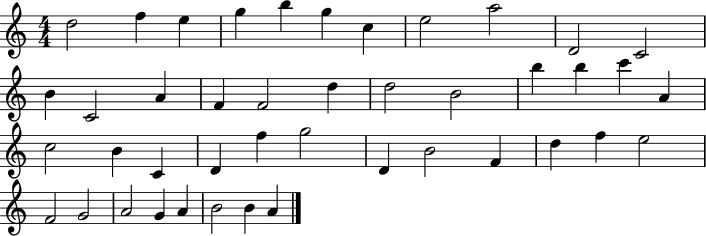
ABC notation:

X:1
T:
M:4/4
L:1/8
K:C
d4 f2 e2 | g2 b2 g2 c2 | e4 a4 | D4 C4 |
B2 C4 A2 | F2 F4 d2 | d4 B4 | b2 b2 c'2 A2 |
c4 B2 C2 | D2 f2 g4 | D2 B4 F2 | d2 f2 e4 |
F4 G4 | A4 G2 A2 | B4 B2 A2 |]